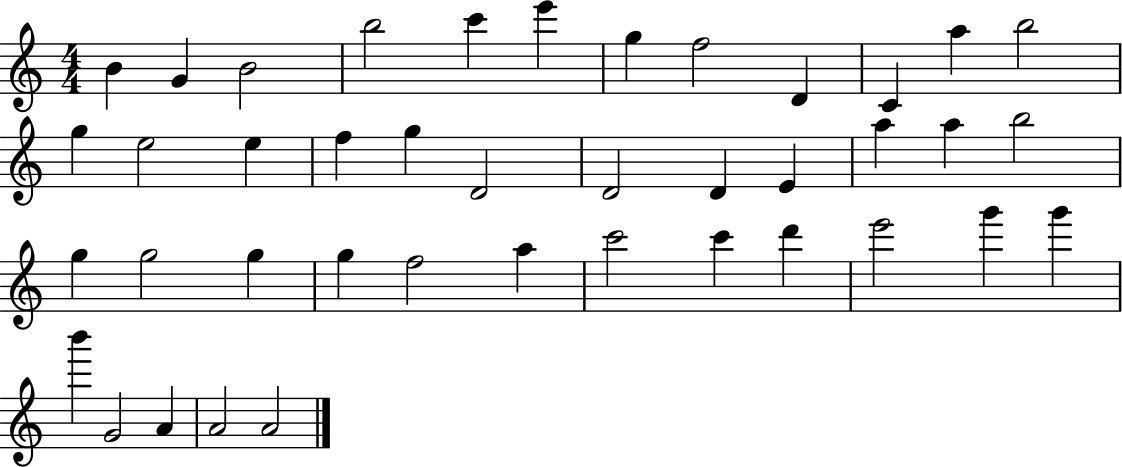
X:1
T:
M:4/4
L:1/8
K:C
B2 G2 B4 | b4 c'2 e'2 | g2 f4 D2 | C2 a2 b4 |
g2 e4 e2 | f2 g2 D4 | D4 D2 E2 | a2 a2 b4 |
g2 g4 g2 | g2 f4 a2 | c'4 c'2 d'2 | e'4 g'2 g'2 |
b'2 G4 A2 | A4 A4 |]